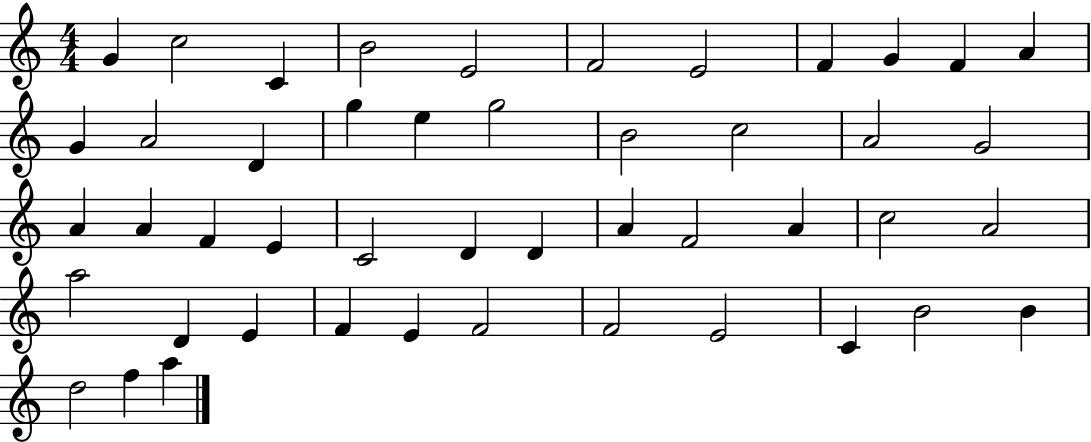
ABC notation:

X:1
T:
M:4/4
L:1/8
K:C
G2 c4 C2 | B4 E4 | F4 E4 | F2 G2 F2 A2 |
G2 A4 D2 | g2 e2 g4 | B4 c4 | A4 G4 |
A2 A2 F2 E2 | C4 D2 D2 | A2 F4 A2 | c4 A4 |
a4 D2 E2 | F2 E2 F4 | F4 E4 | C2 B4 B2 |
d4 f2 a2 |]